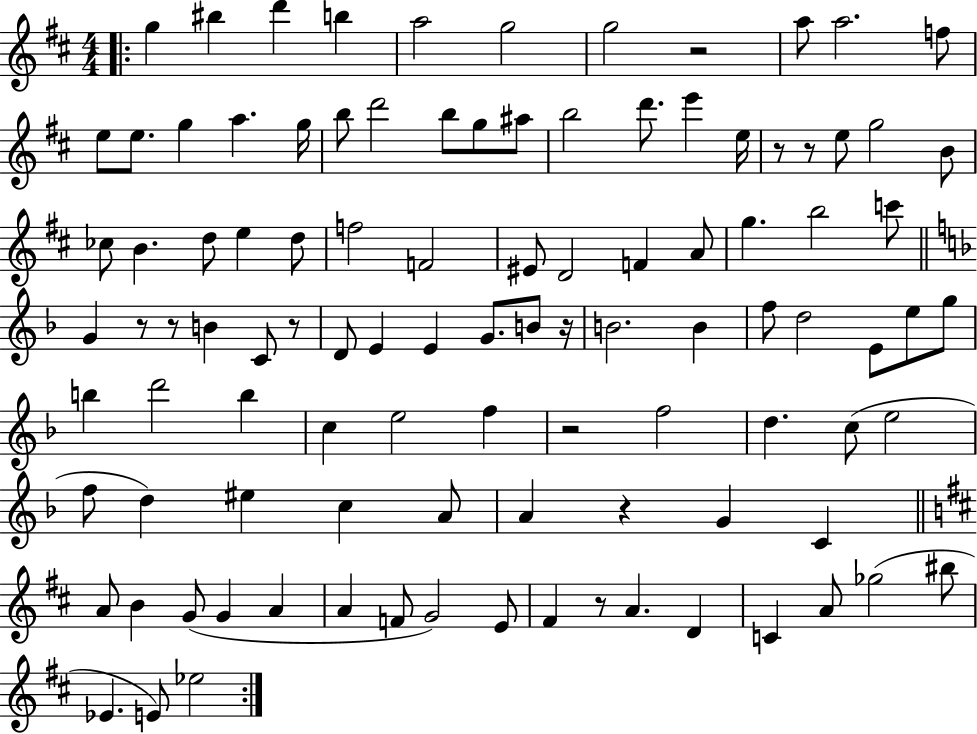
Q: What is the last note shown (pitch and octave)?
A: Eb5